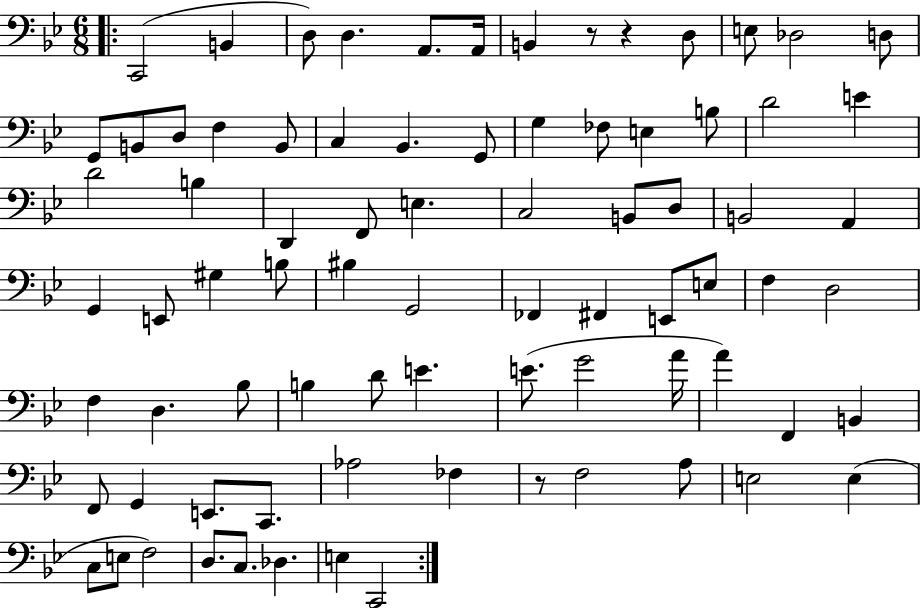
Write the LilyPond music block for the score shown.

{
  \clef bass
  \numericTimeSignature
  \time 6/8
  \key bes \major
  \repeat volta 2 { \bar ".|:" c,2( b,4 | d8) d4. a,8. a,16 | b,4 r8 r4 d8 | e8 des2 d8 | \break g,8 b,8 d8 f4 b,8 | c4 bes,4. g,8 | g4 fes8 e4 b8 | d'2 e'4 | \break d'2 b4 | d,4 f,8 e4. | c2 b,8 d8 | b,2 a,4 | \break g,4 e,8 gis4 b8 | bis4 g,2 | fes,4 fis,4 e,8 e8 | f4 d2 | \break f4 d4. bes8 | b4 d'8 e'4. | e'8.( g'2 a'16 | a'4) f,4 b,4 | \break f,8 g,4 e,8. c,8. | aes2 fes4 | r8 f2 a8 | e2 e4( | \break c8 e8 f2) | d8. c8. des4. | e4 c,2 | }
}